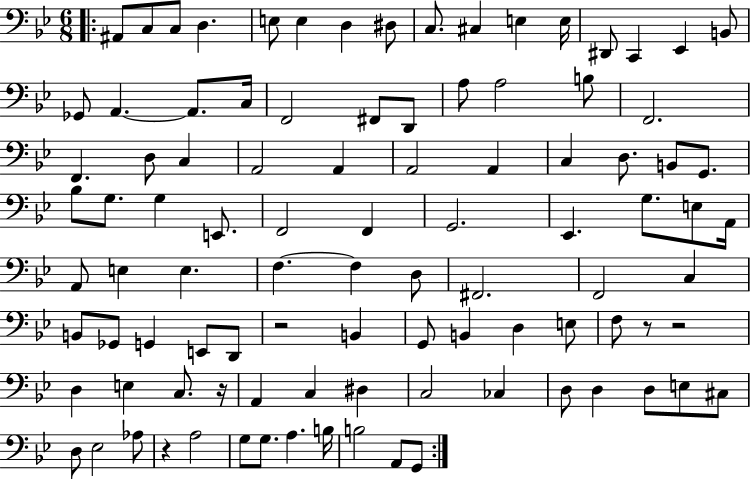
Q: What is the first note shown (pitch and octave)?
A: A#2